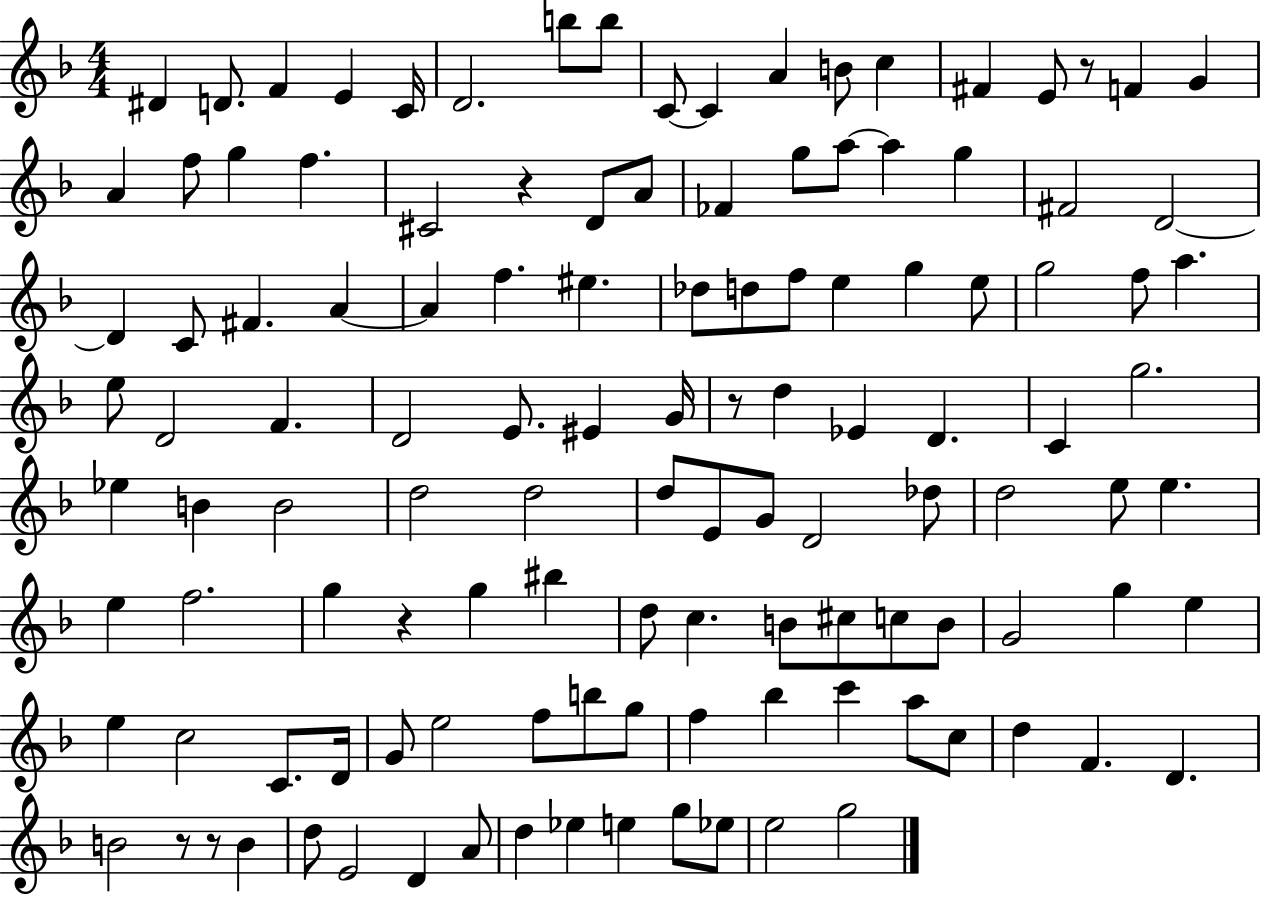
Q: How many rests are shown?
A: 6